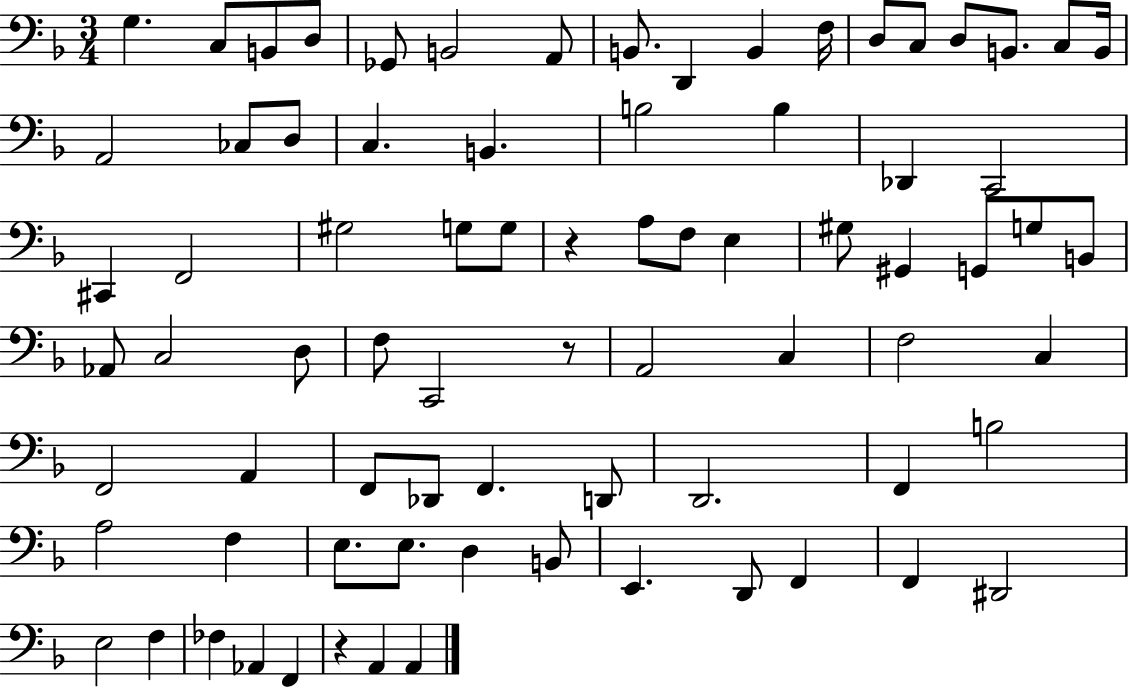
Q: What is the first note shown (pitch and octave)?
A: G3